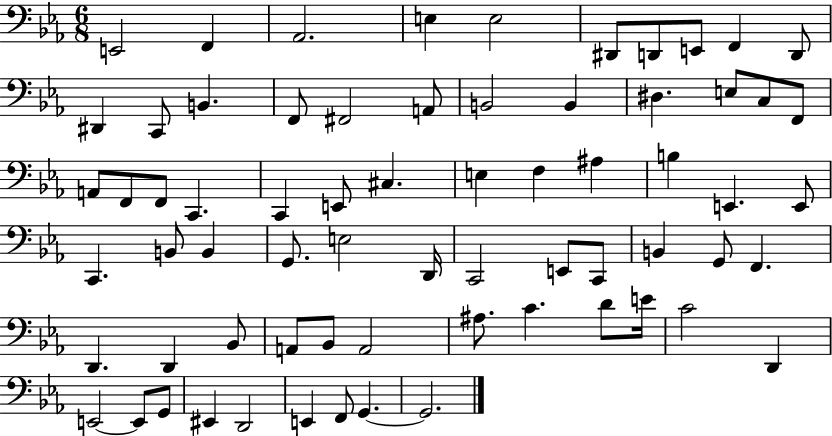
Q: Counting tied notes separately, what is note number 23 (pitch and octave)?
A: A2